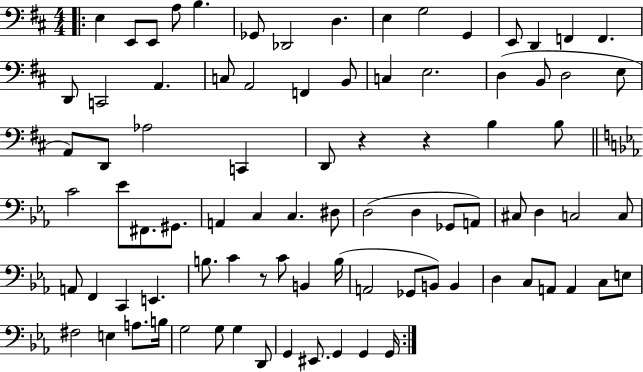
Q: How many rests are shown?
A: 3